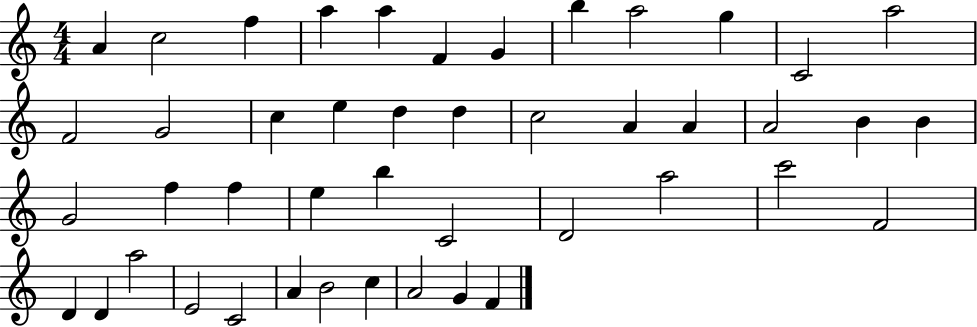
X:1
T:
M:4/4
L:1/8
K:C
A2 c4 f2 | a2 a2 F2 G2 | b2 a4 g2 | C4 a4 |
F4 G4 | c2 e2 d2 d2 | c4 A2 A2 | A4 B2 B2 |
G4 f2 f2 | e2 b2 C4 | D4 a4 | c'4 F4 |
D2 D2 a4 | E4 C4 | A2 B4 c2 | A4 G2 F2 |]